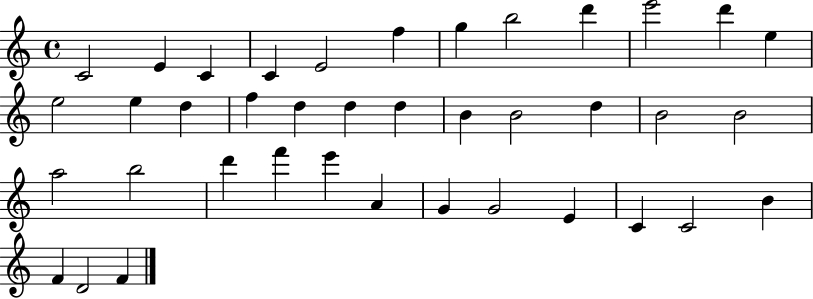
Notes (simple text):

C4/h E4/q C4/q C4/q E4/h F5/q G5/q B5/h D6/q E6/h D6/q E5/q E5/h E5/q D5/q F5/q D5/q D5/q D5/q B4/q B4/h D5/q B4/h B4/h A5/h B5/h D6/q F6/q E6/q A4/q G4/q G4/h E4/q C4/q C4/h B4/q F4/q D4/h F4/q